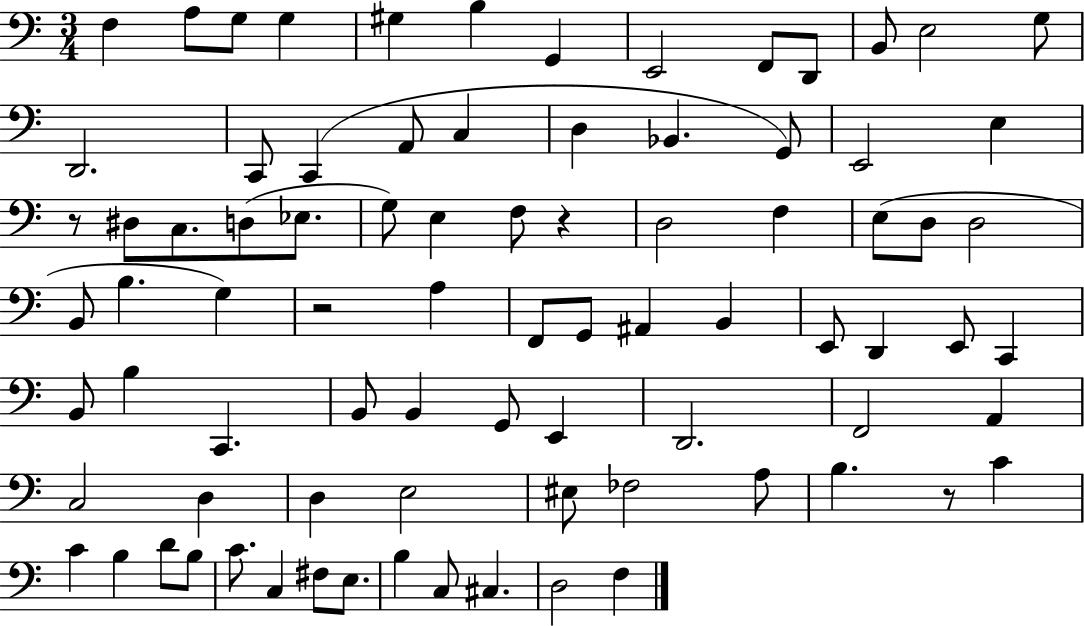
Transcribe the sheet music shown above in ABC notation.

X:1
T:
M:3/4
L:1/8
K:C clef=bass
F,2 A, G, G,2 | ^G,2 B,2 =G,,2 | E,,4 F,, D,, | B,, E,4 G, |
D,,6 | C,, (C,,2 A,, C,2 | D,2 _B,,3 G,,) | E,,4 E,2 |
z ^D, C,3/2 (=D, _E,3/2 | G,) E,2 F, z2 | D,4 F,2 | (E, D, D,4 |
B,, B,3 G,2) | z4 A,2 | F,, G,, ^A,,2 B,,2 | E,, D,,2 E,, C,,2 |
B,, B,2 C,,3 | B,, B,,2 G,, E,,2 | D,,6 | F,,4 A,,2 |
C,4 D,2 | D,2 E,4 | ^E, _F,4 A, | B,3 z C2 |
C2 B,2 D B, | C3/2 C,2 ^F, E,3/2 | B,2 C, ^C,3 | D,4 F,2 |]